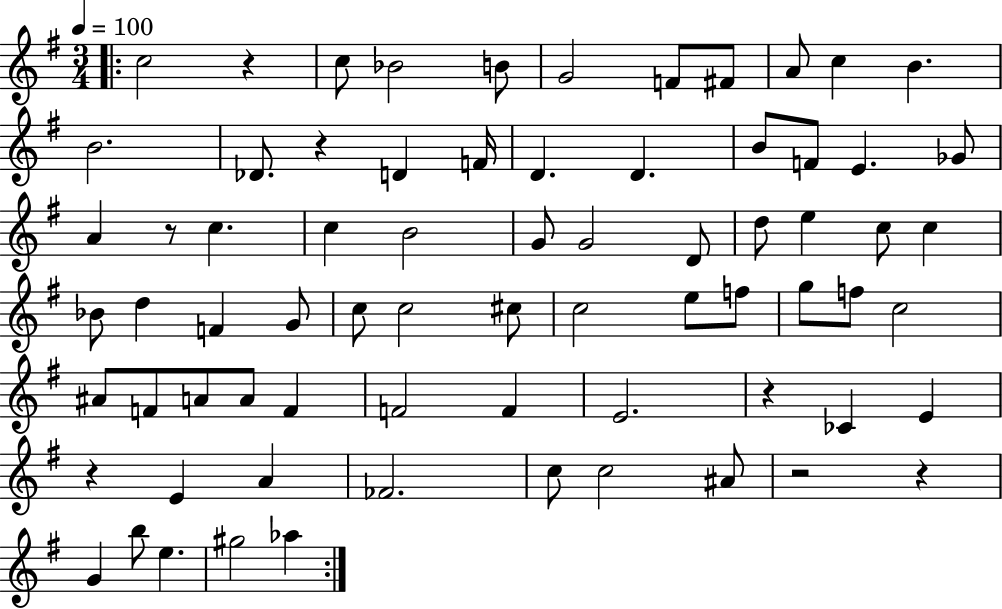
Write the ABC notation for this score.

X:1
T:
M:3/4
L:1/8
Q:1/4=100
K:G
|: c4 z2 | c _B4 =B | G4 =F ^F | A c2 B3 |
B6 | _D3/2 z2 =D2 =F/2 | D3 D3 | B =F E3 _G |
A2 z c3 | c2 B4 | G G4 D | d e2 c c2 |
_B d2 =F2 G | c c4 ^c | c4 e =f | g =f c4 |
^A =F =A =A =F2 | =F4 =F2 | E6 | z2 _C2 E2 |
z2 E2 A2 | _F6 | c c4 ^A | z4 z2 |
G2 b e3 | ^g4 _a2 :|